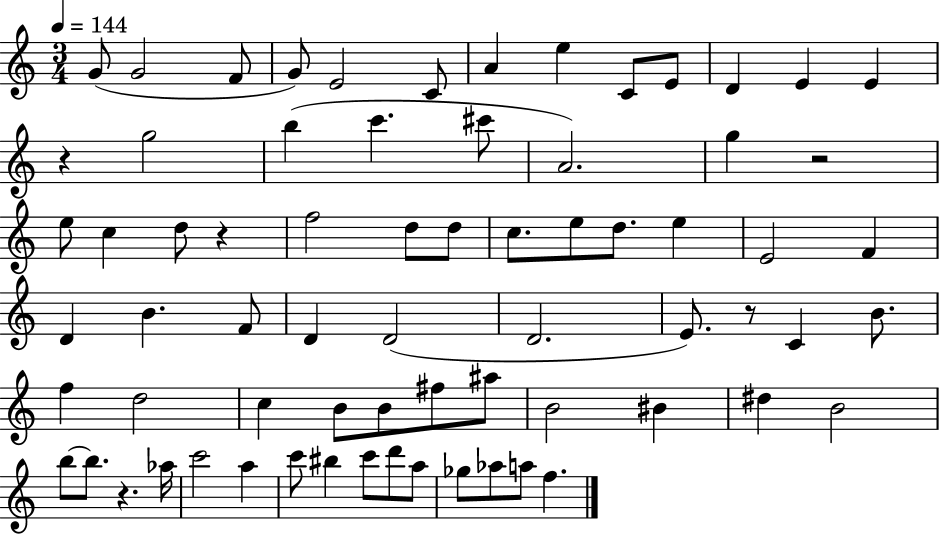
G4/e G4/h F4/e G4/e E4/h C4/e A4/q E5/q C4/e E4/e D4/q E4/q E4/q R/q G5/h B5/q C6/q. C#6/e A4/h. G5/q R/h E5/e C5/q D5/e R/q F5/h D5/e D5/e C5/e. E5/e D5/e. E5/q E4/h F4/q D4/q B4/q. F4/e D4/q D4/h D4/h. E4/e. R/e C4/q B4/e. F5/q D5/h C5/q B4/e B4/e F#5/e A#5/e B4/h B#4/q D#5/q B4/h B5/e B5/e. R/q. Ab5/s C6/h A5/q C6/e B#5/q C6/e D6/e A5/e Gb5/e Ab5/e A5/e F5/q.